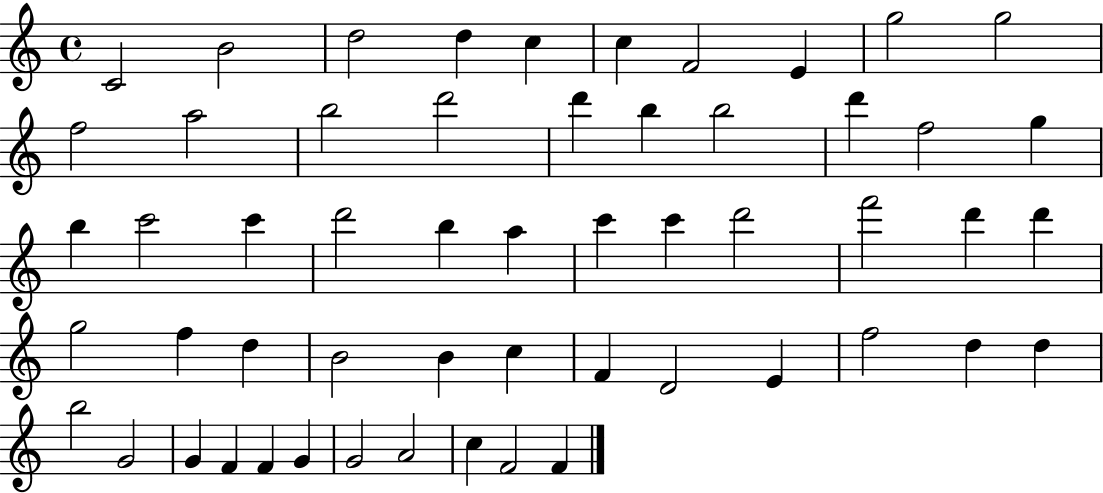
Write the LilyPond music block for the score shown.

{
  \clef treble
  \time 4/4
  \defaultTimeSignature
  \key c \major
  c'2 b'2 | d''2 d''4 c''4 | c''4 f'2 e'4 | g''2 g''2 | \break f''2 a''2 | b''2 d'''2 | d'''4 b''4 b''2 | d'''4 f''2 g''4 | \break b''4 c'''2 c'''4 | d'''2 b''4 a''4 | c'''4 c'''4 d'''2 | f'''2 d'''4 d'''4 | \break g''2 f''4 d''4 | b'2 b'4 c''4 | f'4 d'2 e'4 | f''2 d''4 d''4 | \break b''2 g'2 | g'4 f'4 f'4 g'4 | g'2 a'2 | c''4 f'2 f'4 | \break \bar "|."
}